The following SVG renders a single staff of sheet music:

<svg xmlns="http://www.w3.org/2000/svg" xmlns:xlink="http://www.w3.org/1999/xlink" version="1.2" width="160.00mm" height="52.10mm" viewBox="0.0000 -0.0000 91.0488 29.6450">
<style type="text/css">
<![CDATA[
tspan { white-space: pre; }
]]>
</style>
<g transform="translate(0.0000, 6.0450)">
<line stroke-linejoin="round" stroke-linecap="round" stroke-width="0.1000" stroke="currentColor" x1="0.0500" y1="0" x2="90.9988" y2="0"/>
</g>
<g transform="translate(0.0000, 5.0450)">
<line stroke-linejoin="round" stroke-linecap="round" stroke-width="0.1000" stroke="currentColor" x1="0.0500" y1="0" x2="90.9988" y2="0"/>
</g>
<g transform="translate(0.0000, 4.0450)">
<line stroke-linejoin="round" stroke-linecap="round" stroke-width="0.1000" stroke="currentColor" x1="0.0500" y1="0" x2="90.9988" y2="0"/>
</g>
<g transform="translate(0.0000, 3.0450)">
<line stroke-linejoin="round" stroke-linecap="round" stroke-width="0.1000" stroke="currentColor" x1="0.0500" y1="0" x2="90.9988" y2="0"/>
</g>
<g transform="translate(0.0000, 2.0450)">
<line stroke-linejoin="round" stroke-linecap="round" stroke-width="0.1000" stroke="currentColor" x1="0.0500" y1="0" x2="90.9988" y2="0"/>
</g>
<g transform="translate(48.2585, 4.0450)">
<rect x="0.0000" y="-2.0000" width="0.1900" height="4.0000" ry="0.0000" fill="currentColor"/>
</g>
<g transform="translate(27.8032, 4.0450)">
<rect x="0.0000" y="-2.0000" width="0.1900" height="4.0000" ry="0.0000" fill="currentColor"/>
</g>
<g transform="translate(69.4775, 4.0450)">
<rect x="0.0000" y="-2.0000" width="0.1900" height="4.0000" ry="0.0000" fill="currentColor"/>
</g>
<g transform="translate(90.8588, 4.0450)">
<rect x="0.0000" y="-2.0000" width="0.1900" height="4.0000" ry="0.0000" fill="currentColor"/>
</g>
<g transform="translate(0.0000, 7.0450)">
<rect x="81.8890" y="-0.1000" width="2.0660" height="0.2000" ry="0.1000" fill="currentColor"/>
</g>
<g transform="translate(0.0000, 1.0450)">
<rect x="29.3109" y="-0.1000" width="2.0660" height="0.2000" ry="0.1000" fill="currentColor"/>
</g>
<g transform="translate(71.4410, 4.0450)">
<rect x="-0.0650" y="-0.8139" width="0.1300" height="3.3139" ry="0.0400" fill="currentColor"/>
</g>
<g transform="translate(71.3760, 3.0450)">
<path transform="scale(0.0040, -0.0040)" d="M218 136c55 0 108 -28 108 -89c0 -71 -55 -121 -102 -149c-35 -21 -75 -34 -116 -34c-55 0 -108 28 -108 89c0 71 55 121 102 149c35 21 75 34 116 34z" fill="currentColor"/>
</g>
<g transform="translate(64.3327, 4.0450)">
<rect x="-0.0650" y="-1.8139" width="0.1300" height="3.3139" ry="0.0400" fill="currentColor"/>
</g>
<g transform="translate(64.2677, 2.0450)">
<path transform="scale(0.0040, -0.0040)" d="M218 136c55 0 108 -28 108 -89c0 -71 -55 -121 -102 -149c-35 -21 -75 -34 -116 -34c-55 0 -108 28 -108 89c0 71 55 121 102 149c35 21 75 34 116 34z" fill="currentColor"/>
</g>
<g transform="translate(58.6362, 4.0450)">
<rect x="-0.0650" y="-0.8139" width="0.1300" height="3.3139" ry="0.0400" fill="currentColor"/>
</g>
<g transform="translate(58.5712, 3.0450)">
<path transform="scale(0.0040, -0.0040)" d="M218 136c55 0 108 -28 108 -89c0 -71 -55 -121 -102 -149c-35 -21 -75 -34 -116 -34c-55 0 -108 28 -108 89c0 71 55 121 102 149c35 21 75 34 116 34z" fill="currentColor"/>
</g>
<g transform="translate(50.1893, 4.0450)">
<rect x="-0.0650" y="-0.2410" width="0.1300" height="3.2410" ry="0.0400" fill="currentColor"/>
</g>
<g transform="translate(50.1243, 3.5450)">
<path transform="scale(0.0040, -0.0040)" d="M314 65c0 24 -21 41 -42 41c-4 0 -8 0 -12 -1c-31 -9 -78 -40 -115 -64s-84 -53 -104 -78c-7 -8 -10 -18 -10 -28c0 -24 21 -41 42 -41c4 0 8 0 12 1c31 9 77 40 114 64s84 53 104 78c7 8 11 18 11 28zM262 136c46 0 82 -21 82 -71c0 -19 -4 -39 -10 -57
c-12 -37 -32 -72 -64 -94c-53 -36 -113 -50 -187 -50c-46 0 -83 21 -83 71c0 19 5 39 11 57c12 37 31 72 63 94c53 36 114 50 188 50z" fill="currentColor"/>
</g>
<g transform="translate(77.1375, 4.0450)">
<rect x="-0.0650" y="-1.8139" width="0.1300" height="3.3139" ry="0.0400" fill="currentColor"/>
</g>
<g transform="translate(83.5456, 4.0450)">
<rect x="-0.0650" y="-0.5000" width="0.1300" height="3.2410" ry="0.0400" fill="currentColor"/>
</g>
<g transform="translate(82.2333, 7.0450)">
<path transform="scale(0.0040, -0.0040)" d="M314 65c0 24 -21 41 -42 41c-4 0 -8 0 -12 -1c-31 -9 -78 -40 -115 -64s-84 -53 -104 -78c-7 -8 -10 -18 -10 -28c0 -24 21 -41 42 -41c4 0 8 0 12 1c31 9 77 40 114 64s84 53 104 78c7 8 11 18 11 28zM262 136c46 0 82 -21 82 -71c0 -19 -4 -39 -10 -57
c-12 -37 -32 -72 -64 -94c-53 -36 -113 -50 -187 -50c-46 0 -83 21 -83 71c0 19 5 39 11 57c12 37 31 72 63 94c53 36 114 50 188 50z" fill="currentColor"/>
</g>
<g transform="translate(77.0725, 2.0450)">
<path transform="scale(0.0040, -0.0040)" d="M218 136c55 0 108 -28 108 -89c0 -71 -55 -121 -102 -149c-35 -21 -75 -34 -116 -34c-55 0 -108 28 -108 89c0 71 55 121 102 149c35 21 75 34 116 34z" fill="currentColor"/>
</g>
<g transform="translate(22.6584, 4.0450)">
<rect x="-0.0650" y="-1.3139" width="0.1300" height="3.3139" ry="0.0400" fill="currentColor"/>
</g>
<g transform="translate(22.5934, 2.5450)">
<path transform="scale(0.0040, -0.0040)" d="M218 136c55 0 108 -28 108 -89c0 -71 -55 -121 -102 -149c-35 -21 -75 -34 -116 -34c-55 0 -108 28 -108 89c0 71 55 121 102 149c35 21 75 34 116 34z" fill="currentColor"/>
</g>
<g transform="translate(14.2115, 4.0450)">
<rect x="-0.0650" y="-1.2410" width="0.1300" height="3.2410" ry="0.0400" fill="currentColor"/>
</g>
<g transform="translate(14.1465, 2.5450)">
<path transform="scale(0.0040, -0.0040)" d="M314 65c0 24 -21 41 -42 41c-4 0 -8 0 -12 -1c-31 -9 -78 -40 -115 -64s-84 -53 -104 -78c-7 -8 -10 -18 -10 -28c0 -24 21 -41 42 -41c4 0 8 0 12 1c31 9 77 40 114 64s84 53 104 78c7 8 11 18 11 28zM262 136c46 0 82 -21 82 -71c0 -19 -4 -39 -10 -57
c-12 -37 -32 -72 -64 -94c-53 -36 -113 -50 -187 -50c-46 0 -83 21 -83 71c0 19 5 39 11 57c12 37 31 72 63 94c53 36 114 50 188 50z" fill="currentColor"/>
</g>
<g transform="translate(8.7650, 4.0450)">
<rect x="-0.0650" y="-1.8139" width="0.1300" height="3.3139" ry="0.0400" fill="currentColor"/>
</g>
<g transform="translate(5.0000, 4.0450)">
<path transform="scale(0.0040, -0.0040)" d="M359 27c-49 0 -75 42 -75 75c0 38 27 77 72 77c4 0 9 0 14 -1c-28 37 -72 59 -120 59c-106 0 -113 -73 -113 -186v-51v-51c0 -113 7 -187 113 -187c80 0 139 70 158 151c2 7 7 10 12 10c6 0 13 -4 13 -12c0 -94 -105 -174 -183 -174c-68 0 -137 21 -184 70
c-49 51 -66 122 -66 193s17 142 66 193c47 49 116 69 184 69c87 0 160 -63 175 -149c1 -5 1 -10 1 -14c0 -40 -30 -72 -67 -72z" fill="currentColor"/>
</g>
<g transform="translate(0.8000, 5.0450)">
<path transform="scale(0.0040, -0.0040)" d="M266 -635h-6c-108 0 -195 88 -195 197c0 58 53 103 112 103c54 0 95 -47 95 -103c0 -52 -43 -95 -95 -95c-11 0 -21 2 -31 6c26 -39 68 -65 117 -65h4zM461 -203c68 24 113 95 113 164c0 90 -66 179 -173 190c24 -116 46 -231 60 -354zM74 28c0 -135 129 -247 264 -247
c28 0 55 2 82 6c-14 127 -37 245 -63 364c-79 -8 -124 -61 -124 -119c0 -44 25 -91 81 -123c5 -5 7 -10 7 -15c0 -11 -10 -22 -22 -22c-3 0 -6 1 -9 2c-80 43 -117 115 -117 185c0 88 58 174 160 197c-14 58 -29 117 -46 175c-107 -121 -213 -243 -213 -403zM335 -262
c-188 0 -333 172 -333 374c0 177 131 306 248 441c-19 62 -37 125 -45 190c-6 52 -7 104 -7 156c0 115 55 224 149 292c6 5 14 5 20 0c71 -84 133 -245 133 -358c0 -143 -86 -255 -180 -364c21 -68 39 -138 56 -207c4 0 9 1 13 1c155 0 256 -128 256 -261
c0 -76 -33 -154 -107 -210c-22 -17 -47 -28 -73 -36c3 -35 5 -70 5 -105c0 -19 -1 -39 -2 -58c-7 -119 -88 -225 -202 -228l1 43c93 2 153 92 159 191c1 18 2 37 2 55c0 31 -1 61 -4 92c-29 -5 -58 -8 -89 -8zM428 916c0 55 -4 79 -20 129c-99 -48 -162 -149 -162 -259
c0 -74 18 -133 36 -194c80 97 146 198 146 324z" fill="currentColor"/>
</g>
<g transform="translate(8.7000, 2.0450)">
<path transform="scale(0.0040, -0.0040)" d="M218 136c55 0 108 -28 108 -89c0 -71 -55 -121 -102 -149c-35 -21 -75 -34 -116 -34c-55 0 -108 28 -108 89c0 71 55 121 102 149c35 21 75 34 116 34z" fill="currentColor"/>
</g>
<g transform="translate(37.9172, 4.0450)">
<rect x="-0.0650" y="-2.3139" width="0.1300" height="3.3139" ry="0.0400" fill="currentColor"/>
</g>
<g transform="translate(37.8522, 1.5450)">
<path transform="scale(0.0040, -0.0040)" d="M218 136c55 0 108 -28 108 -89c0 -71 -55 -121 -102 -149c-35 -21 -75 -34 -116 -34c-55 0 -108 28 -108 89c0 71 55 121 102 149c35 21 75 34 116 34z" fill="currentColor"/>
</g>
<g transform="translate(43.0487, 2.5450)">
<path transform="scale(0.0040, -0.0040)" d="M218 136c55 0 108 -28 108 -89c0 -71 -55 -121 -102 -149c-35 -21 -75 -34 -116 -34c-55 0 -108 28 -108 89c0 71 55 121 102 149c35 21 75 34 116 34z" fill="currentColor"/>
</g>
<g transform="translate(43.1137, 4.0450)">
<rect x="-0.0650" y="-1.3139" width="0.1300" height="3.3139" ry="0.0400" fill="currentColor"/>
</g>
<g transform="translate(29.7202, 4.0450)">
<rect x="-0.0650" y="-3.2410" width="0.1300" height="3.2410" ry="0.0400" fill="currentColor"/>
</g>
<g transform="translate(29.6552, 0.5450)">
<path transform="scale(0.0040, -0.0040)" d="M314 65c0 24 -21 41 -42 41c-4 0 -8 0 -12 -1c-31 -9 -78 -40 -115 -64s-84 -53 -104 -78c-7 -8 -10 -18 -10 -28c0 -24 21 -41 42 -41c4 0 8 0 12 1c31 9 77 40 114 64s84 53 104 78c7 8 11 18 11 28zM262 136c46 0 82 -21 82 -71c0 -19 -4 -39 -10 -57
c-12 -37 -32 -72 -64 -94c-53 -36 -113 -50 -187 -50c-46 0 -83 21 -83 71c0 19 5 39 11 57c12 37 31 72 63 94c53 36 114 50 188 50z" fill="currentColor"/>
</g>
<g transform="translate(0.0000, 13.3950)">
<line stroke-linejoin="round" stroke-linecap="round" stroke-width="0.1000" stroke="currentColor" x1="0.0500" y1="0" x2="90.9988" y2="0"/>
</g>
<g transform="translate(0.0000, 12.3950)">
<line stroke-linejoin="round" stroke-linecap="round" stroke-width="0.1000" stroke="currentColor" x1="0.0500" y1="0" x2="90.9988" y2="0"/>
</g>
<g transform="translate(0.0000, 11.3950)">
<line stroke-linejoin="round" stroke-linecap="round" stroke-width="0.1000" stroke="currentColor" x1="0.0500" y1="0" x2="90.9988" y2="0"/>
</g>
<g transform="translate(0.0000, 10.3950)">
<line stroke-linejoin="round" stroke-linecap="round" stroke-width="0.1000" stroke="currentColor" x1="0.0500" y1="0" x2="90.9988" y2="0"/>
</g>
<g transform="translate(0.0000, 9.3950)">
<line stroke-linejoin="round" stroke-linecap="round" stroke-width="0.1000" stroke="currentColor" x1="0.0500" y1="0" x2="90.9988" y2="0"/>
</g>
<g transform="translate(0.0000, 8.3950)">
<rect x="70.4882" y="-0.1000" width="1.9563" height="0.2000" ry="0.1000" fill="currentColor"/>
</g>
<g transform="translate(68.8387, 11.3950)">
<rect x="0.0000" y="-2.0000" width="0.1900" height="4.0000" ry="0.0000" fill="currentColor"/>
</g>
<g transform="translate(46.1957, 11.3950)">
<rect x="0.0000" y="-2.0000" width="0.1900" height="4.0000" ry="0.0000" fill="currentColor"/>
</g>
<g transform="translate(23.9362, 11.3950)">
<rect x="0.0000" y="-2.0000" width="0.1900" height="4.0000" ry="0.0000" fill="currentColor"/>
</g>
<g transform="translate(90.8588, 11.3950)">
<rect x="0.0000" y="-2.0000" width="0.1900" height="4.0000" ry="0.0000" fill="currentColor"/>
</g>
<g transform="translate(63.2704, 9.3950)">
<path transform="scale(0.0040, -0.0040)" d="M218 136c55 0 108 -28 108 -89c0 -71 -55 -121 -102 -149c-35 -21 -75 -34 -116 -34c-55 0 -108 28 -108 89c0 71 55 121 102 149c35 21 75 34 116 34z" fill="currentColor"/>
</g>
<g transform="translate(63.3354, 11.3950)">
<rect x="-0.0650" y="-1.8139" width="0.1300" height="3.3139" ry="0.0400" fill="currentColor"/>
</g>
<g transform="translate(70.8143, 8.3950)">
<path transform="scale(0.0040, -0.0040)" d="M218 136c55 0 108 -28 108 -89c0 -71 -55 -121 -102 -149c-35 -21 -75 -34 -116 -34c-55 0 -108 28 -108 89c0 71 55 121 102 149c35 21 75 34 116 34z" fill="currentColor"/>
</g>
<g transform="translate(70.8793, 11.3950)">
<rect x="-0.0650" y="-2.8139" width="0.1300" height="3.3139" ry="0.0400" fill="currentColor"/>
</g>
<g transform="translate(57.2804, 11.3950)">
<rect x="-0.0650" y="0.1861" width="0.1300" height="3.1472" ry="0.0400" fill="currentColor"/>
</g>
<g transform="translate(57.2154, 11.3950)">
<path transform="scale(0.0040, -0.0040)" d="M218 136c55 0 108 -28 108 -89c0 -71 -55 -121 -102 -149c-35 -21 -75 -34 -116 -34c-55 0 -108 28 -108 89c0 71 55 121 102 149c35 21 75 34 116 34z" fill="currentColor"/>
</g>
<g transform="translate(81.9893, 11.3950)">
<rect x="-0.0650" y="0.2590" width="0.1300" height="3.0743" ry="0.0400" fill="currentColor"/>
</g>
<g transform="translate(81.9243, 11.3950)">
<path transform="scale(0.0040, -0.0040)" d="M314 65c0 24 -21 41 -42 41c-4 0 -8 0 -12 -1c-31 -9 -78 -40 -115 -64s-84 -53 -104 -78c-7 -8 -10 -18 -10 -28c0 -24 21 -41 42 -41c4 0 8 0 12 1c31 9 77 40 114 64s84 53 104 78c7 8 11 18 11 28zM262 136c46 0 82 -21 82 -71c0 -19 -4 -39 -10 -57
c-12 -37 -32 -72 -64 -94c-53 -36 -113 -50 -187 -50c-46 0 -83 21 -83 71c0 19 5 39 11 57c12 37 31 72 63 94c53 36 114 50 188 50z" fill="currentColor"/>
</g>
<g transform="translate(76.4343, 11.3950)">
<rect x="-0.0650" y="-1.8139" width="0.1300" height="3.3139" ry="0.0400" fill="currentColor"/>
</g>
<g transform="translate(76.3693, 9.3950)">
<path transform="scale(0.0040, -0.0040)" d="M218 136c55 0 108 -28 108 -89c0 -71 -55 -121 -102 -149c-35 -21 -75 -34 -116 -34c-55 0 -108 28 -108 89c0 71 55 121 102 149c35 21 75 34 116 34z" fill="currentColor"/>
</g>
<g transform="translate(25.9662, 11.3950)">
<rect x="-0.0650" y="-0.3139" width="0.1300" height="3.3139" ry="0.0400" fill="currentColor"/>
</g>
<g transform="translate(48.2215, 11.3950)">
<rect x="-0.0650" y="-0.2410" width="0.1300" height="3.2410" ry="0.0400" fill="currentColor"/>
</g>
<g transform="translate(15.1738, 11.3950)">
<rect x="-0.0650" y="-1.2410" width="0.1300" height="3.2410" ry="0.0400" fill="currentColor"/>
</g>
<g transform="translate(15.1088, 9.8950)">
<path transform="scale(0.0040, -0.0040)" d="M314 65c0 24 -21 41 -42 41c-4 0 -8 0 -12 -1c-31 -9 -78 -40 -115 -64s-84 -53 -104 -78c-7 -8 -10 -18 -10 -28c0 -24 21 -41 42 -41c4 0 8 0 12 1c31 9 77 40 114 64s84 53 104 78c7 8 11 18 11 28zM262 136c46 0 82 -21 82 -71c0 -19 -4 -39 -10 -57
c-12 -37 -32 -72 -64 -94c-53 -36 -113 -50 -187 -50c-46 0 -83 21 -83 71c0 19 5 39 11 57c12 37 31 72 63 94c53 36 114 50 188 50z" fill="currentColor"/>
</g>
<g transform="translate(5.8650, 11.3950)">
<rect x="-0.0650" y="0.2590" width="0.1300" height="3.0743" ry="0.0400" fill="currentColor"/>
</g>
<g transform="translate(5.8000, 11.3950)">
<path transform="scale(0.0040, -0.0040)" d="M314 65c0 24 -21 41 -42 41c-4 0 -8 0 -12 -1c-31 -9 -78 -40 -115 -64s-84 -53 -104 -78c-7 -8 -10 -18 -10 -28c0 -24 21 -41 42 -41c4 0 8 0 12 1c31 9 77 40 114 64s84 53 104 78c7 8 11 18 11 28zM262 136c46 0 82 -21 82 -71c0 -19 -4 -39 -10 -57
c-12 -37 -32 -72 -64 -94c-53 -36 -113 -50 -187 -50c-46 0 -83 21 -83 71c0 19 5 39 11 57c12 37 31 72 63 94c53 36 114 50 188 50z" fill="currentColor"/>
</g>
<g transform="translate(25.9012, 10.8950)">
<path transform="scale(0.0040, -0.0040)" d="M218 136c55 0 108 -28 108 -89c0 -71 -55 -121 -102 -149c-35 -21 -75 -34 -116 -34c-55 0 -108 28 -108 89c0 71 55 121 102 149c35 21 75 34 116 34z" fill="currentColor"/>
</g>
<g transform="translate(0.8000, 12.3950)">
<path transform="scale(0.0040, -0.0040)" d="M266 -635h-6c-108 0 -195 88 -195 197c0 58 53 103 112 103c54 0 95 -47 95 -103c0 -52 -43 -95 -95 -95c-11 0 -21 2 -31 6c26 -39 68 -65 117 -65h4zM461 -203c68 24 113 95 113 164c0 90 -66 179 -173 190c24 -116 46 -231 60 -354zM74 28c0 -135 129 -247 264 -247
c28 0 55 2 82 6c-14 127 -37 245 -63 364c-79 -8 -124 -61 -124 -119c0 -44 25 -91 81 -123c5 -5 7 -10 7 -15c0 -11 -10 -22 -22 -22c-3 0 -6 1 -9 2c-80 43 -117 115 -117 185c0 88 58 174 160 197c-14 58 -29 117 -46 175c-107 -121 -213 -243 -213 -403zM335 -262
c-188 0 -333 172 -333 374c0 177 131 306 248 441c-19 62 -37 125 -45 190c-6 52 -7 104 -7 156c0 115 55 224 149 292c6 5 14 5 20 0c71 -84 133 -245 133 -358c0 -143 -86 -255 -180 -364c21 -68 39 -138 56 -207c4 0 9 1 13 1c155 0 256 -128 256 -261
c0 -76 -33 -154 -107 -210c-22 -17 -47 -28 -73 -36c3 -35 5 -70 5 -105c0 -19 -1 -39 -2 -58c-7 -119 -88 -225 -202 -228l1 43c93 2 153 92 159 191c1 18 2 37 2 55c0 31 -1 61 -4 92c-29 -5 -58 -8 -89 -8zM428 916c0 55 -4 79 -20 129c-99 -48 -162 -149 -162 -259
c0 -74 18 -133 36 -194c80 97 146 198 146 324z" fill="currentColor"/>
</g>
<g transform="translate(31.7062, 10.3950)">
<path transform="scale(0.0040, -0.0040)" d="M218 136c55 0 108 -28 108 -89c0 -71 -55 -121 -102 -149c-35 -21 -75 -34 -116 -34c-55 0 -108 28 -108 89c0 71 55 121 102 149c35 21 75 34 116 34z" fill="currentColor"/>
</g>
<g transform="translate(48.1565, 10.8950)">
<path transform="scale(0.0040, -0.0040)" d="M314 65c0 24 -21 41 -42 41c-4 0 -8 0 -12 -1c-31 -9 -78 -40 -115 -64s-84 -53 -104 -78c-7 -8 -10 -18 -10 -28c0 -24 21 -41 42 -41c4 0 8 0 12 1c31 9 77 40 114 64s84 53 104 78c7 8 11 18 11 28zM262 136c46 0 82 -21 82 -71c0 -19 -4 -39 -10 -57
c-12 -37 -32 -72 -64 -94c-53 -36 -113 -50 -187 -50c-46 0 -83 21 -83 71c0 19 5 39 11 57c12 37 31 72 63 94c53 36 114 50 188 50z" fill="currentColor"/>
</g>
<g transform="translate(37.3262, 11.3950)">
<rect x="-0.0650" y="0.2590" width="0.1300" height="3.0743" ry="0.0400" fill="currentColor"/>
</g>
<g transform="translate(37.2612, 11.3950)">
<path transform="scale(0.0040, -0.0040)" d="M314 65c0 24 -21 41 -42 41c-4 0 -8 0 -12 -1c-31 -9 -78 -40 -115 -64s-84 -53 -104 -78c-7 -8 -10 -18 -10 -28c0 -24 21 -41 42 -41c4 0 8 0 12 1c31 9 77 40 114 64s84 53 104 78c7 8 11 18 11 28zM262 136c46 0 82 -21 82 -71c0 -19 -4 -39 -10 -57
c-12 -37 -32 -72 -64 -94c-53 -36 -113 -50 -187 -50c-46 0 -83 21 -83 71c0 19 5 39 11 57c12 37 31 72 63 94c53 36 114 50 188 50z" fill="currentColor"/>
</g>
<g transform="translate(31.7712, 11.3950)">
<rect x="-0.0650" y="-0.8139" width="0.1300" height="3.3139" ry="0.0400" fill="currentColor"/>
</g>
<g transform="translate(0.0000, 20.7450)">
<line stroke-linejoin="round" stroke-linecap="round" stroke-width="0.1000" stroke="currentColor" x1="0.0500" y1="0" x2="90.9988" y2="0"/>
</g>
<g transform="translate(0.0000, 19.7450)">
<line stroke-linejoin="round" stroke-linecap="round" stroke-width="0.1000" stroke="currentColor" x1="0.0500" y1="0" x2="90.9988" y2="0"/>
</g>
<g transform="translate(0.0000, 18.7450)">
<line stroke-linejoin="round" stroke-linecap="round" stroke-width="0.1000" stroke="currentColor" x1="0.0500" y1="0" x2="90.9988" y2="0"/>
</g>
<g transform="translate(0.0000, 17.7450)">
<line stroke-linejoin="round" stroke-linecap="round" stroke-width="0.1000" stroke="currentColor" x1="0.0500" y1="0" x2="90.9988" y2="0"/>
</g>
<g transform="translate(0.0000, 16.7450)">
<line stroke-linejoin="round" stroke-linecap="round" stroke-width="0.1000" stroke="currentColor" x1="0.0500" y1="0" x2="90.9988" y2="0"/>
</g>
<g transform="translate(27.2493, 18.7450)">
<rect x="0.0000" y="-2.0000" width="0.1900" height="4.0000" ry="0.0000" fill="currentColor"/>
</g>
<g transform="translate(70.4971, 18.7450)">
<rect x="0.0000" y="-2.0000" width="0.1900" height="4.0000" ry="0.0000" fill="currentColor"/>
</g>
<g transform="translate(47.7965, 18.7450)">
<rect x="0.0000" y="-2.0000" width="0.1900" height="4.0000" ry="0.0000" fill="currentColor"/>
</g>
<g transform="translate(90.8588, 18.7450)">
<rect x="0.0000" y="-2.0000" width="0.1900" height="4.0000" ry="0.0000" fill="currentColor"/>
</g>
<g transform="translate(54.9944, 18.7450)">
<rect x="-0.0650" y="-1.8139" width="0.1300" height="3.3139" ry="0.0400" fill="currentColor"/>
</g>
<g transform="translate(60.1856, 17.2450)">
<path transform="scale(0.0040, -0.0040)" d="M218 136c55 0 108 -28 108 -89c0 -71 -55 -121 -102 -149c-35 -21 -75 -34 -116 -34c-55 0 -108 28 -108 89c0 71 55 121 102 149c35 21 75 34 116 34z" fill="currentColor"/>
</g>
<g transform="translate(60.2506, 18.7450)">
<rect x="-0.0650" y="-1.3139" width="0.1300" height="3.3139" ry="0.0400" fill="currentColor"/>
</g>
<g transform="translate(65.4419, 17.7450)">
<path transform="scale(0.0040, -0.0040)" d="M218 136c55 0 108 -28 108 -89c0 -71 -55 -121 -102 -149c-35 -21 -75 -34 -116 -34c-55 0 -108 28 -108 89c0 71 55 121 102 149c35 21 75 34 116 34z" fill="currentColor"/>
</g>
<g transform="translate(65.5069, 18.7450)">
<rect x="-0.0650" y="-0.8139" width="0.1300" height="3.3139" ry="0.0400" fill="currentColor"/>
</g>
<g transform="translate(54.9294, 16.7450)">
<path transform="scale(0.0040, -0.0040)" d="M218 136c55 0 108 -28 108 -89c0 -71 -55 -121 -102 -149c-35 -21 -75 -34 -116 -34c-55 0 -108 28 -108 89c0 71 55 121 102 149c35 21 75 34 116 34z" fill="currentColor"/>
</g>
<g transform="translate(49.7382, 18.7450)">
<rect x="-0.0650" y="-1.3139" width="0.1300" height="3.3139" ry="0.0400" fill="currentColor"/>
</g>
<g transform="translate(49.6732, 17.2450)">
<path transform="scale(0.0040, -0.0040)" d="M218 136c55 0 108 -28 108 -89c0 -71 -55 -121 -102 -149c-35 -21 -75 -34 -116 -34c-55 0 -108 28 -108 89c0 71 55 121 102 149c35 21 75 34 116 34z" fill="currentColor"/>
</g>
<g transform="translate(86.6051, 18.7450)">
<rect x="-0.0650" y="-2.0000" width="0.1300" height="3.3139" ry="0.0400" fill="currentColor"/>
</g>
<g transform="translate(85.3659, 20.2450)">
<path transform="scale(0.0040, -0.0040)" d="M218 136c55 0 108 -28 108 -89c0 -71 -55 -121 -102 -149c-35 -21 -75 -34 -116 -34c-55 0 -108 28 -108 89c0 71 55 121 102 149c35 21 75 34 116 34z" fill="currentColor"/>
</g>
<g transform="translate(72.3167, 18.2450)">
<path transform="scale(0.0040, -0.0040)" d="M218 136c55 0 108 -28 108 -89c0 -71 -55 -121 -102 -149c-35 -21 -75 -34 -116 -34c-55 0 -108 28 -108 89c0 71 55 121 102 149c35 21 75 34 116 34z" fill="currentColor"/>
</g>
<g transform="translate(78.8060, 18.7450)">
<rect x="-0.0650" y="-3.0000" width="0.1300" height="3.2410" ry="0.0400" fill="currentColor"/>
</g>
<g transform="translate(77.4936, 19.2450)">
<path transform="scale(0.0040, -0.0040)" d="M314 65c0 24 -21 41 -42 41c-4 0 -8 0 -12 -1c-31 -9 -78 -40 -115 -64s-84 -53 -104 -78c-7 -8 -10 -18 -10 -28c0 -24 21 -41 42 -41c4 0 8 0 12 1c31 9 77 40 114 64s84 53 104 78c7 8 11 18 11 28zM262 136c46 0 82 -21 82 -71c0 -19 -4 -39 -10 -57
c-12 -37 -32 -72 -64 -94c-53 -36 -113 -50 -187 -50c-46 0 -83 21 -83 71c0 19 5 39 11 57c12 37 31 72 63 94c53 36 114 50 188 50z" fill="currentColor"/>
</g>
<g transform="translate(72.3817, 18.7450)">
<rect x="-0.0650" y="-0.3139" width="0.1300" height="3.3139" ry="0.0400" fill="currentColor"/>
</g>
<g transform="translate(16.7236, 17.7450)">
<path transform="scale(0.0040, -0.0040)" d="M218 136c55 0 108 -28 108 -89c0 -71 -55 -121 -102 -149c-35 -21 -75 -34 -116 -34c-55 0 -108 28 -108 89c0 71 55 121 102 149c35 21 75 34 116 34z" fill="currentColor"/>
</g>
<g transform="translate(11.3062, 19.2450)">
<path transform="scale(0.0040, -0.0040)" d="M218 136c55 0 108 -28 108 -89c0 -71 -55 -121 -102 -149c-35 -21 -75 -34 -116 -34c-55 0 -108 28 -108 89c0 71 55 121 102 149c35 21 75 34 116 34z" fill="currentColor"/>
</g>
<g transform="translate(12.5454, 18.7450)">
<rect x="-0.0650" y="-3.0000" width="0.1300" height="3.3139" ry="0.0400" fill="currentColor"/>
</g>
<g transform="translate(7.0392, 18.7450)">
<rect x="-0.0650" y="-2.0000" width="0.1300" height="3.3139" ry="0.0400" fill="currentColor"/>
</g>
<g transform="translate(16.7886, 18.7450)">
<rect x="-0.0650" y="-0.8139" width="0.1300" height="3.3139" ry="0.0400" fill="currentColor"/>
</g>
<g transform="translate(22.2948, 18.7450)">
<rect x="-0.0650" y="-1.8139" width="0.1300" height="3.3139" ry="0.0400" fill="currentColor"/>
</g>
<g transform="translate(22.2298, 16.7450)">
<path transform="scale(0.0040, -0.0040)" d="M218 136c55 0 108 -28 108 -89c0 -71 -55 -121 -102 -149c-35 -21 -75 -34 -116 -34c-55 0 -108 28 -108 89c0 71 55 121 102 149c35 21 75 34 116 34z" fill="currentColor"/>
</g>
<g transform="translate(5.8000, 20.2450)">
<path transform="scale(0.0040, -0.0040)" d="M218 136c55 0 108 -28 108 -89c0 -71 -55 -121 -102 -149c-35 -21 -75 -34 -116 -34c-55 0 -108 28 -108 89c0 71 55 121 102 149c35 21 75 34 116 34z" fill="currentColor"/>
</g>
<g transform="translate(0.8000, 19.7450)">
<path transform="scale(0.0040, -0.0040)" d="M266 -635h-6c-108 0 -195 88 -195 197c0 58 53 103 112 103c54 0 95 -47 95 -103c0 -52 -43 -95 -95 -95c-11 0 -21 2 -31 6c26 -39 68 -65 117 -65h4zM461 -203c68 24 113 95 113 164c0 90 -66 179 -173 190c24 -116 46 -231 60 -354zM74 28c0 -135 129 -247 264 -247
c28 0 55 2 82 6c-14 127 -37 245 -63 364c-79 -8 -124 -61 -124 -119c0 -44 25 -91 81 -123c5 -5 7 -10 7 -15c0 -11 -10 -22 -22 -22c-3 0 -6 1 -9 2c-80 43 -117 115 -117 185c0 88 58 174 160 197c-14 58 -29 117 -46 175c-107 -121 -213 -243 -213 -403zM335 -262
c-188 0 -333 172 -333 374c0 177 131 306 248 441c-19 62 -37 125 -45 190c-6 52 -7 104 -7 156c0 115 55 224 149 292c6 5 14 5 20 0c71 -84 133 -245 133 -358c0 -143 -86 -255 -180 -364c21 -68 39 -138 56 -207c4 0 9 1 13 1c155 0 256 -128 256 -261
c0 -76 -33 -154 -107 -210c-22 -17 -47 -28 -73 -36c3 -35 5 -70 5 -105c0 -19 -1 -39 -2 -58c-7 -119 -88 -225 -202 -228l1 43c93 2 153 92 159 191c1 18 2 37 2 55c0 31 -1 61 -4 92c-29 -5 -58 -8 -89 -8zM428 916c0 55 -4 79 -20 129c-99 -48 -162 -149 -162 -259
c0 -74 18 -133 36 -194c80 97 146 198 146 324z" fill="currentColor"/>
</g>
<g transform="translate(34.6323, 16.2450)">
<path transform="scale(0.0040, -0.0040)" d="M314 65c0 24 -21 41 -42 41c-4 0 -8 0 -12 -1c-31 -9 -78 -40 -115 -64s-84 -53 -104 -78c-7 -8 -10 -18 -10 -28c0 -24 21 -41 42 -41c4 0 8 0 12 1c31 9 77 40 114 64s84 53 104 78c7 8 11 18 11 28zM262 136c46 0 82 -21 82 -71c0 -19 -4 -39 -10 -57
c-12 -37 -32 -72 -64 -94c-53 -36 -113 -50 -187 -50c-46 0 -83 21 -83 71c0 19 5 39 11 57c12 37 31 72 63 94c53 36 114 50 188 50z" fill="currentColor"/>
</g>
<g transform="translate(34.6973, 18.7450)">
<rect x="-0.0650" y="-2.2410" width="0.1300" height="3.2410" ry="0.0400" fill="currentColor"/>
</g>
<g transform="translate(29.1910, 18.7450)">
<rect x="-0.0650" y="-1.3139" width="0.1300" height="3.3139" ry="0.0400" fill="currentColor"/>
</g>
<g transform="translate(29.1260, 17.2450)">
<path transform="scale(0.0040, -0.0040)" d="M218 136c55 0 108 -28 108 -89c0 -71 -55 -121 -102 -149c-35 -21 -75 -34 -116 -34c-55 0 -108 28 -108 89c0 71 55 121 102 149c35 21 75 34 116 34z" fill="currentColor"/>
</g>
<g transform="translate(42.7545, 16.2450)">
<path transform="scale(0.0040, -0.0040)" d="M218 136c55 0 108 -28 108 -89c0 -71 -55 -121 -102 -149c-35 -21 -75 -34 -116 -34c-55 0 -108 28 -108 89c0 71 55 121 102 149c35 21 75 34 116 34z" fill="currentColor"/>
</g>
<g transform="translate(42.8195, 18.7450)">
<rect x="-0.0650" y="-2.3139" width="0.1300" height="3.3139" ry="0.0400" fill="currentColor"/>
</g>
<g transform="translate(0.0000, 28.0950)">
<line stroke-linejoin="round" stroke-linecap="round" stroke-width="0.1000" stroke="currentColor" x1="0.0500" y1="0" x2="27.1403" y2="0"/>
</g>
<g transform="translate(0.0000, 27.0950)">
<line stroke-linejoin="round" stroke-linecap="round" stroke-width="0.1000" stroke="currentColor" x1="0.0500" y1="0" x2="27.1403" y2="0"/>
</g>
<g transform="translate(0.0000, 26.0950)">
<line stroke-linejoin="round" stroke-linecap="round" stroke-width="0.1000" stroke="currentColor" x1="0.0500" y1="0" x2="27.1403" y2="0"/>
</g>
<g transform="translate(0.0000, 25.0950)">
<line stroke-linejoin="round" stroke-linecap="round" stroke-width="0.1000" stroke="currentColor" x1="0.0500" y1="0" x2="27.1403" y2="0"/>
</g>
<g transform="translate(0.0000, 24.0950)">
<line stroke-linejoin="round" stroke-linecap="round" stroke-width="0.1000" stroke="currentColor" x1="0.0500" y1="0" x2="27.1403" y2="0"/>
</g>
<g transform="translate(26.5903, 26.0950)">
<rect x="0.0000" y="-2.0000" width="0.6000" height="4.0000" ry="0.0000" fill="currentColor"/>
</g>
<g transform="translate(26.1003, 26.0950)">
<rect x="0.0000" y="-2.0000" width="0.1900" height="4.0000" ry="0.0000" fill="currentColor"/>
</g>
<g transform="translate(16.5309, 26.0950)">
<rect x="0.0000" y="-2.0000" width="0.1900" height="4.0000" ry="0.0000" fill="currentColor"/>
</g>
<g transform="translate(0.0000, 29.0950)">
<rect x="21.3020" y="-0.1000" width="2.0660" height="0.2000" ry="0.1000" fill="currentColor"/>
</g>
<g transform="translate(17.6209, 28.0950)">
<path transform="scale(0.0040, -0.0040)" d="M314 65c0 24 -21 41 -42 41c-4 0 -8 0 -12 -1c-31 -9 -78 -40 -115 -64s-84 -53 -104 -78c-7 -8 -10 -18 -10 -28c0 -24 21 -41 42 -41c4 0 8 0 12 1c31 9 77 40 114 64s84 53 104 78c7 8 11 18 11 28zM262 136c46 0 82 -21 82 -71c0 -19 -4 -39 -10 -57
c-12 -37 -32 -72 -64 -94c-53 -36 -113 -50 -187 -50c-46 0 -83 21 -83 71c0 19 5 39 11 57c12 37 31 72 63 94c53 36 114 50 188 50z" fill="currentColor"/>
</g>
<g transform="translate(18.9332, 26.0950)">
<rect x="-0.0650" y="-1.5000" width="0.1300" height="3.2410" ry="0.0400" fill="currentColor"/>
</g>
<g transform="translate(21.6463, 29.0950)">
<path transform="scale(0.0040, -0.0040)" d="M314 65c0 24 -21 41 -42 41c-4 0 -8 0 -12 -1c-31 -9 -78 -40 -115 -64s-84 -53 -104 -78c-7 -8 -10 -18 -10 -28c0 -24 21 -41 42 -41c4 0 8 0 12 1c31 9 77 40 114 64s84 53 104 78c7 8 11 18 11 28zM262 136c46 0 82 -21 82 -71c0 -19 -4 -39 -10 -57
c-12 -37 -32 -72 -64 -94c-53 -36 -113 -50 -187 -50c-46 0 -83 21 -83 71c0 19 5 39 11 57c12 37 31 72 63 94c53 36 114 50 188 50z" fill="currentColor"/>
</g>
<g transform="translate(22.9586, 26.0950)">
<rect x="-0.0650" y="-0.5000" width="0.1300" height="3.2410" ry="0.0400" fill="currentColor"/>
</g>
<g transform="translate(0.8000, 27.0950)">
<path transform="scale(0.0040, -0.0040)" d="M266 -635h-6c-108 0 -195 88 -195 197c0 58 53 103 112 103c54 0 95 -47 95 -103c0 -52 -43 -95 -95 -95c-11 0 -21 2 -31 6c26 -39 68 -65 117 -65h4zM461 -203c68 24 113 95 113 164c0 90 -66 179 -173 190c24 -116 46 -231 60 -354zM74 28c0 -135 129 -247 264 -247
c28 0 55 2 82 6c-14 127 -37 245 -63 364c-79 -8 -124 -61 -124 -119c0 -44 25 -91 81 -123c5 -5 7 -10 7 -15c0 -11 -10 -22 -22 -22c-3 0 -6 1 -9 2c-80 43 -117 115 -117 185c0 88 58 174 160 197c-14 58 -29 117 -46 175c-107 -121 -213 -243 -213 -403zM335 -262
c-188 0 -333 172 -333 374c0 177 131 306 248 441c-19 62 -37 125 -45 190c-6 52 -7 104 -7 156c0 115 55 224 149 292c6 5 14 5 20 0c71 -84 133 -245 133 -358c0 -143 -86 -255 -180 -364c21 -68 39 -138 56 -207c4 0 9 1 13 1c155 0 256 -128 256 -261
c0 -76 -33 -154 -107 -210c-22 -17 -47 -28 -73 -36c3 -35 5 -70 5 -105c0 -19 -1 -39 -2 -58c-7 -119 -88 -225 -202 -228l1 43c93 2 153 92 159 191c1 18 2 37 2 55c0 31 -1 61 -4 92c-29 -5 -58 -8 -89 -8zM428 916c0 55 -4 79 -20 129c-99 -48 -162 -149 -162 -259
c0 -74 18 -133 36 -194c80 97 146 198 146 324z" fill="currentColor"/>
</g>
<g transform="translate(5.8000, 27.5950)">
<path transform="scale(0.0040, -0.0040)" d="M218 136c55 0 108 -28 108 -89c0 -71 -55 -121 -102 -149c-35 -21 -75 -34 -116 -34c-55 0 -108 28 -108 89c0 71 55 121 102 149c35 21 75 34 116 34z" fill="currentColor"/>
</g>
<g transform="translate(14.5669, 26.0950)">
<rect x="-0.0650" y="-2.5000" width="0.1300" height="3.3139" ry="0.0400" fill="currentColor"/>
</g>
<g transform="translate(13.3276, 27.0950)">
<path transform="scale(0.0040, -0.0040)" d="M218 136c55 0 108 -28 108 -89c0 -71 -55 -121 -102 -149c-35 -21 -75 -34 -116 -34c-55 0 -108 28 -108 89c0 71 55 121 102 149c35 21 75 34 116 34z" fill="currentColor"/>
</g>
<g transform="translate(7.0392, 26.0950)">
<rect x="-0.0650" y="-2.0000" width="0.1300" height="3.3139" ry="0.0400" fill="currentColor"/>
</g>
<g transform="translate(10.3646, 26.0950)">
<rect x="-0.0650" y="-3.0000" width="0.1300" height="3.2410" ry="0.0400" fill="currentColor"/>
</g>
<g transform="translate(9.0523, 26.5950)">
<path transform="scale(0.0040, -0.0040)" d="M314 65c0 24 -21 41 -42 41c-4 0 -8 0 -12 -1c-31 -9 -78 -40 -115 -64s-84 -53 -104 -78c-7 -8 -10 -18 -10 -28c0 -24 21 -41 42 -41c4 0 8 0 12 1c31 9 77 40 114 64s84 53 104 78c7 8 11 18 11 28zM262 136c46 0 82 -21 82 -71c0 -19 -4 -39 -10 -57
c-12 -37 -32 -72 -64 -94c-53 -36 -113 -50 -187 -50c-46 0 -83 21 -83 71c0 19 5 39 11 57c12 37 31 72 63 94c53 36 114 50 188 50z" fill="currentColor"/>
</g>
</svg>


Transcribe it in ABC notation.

X:1
T:
M:C
L:1/8
K:C
f2 e4 e2 | b4 g2 e2 | c4 d2 f2 | d2 f2 C4 |
B4 e4 | c2 d2 B4 | c4 B2 f2 | a2 f2 B4 |
F2 A2 d2 f2 | e2 g4 g2 | e2 f2 e2 d2 | c2 A4 F2 |
F2 A4 G2 | E4 C4 |]